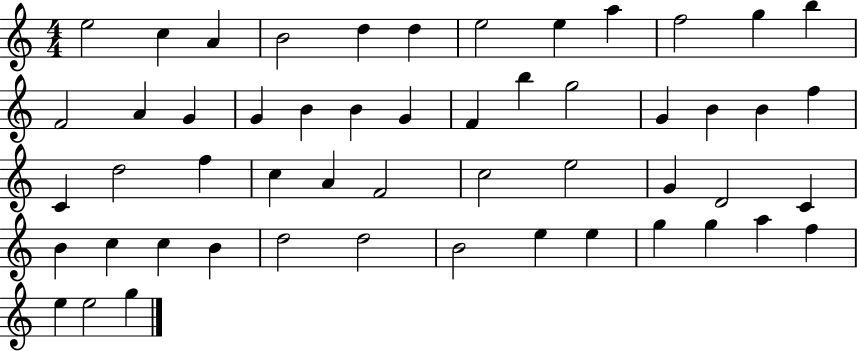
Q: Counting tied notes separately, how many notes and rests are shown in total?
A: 53